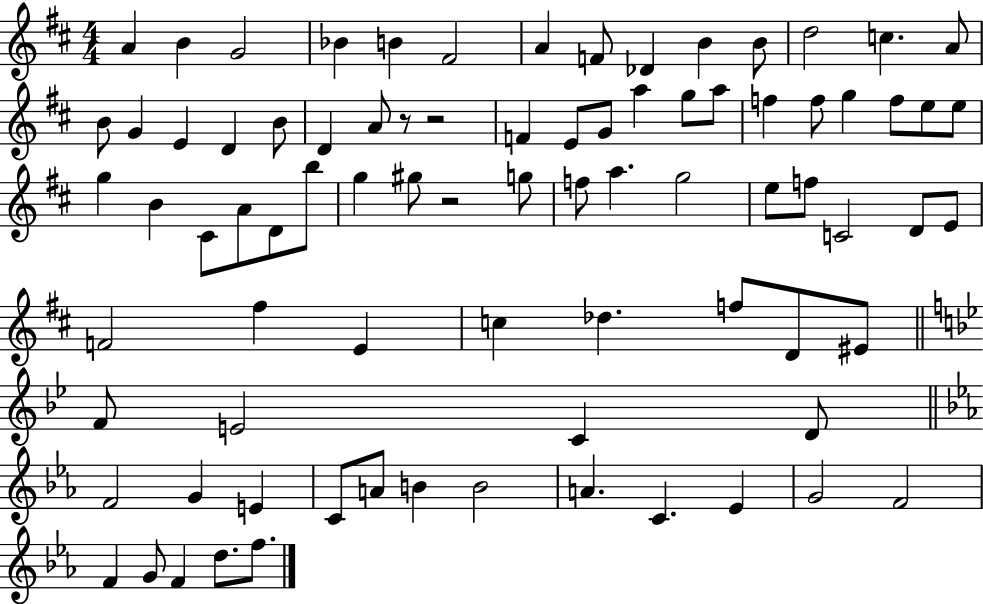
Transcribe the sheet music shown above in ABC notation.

X:1
T:
M:4/4
L:1/8
K:D
A2 B2 G4 | _B2 =B2 F4 | A2 =F _D2 B2 B | d4 =c3 A |
B G2 E2 D2 B | D2 A z z4 | =F2 E G a2 g a | =f2 =f g2 =f e e |
g2 B2 C A D b | g2 ^g z4 =g | =f a3 g4 | e =f =C4 D E |
=F4 ^f2 E2 | =c2 _d3 =f =D ^E ||
K:Gm
F =E4 C2 D ||
K:Eb
F4 G2 =E2 | C =A =B2 =B4 | =A3 C3 E2 | G4 F4 |
F2 G F2 d3/2 f3/2 |]